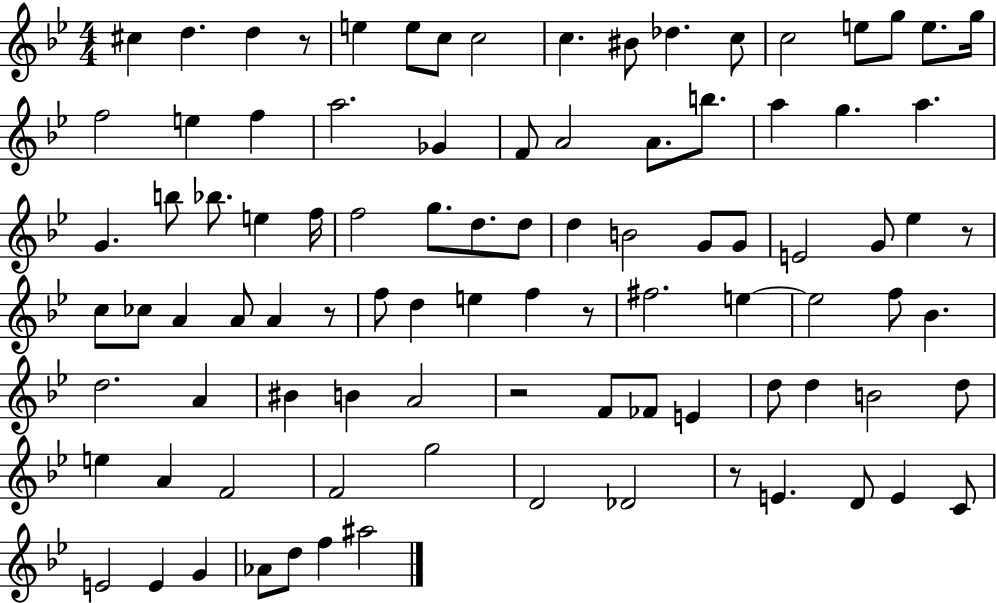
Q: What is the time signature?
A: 4/4